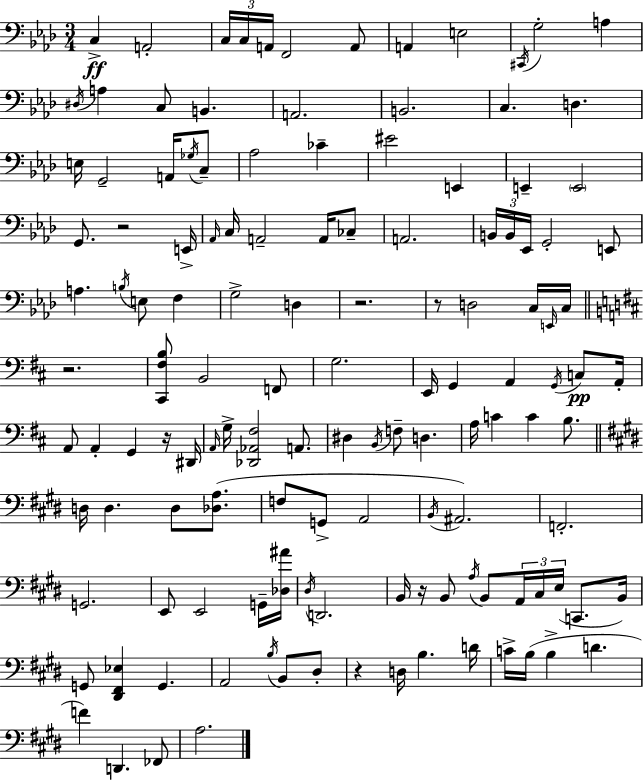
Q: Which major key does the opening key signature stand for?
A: Ab major